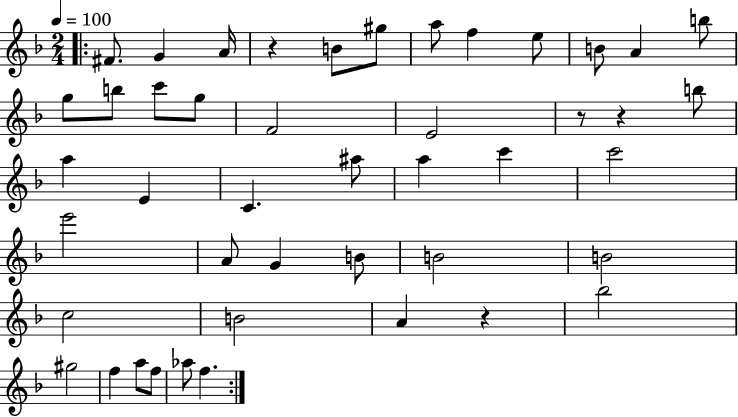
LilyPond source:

{
  \clef treble
  \numericTimeSignature
  \time 2/4
  \key f \major
  \tempo 4 = 100
  \repeat volta 2 { \bar ".|:" fis'8. g'4 a'16 | r4 b'8 gis''8 | a''8 f''4 e''8 | b'8 a'4 b''8 | \break g''8 b''8 c'''8 g''8 | f'2 | e'2 | r8 r4 b''8 | \break a''4 e'4 | c'4. ais''8 | a''4 c'''4 | c'''2 | \break e'''2 | a'8 g'4 b'8 | b'2 | b'2 | \break c''2 | b'2 | a'4 r4 | bes''2 | \break gis''2 | f''4 a''8 f''8 | aes''8 f''4. | }
}